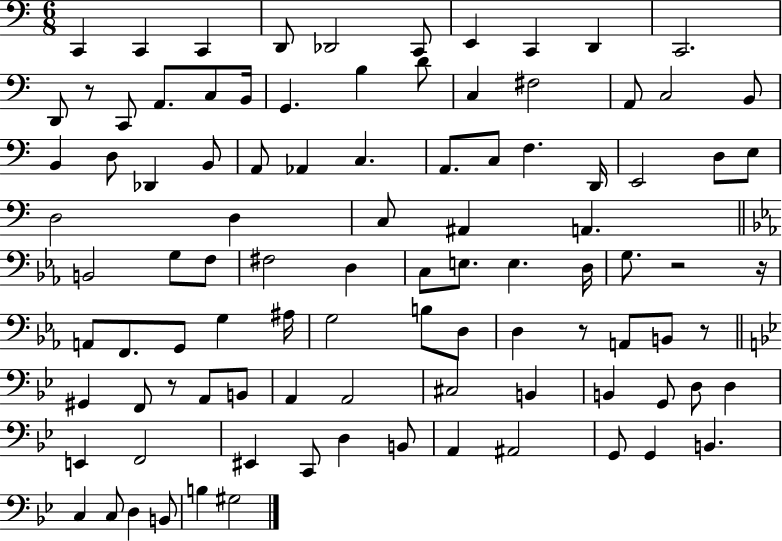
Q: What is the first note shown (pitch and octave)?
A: C2